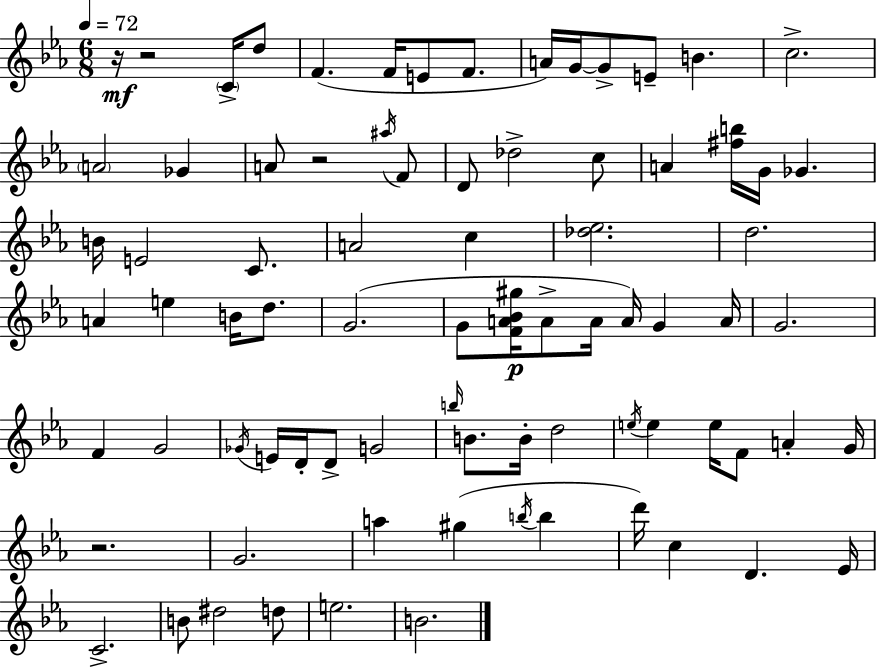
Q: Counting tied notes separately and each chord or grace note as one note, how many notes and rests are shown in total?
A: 80